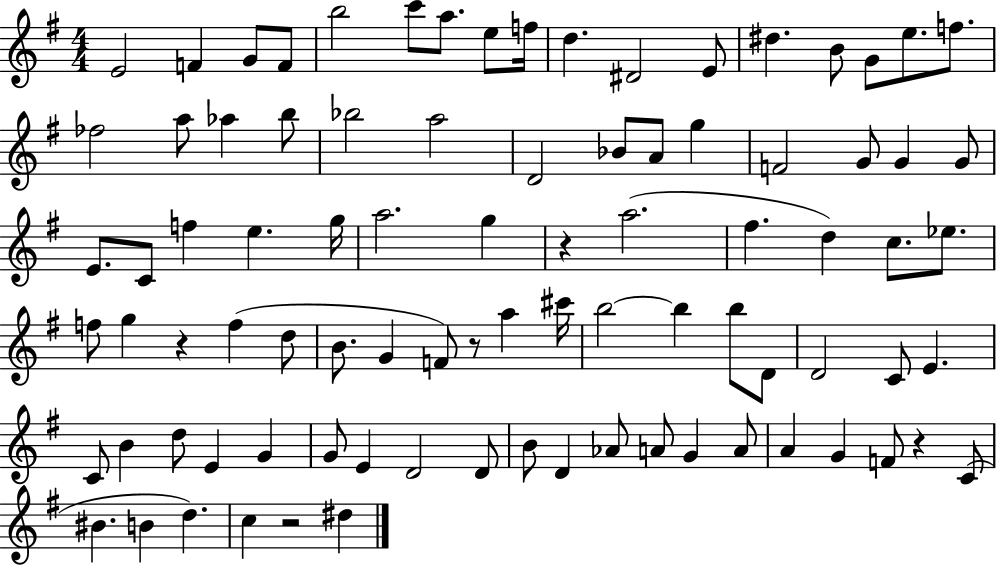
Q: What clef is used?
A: treble